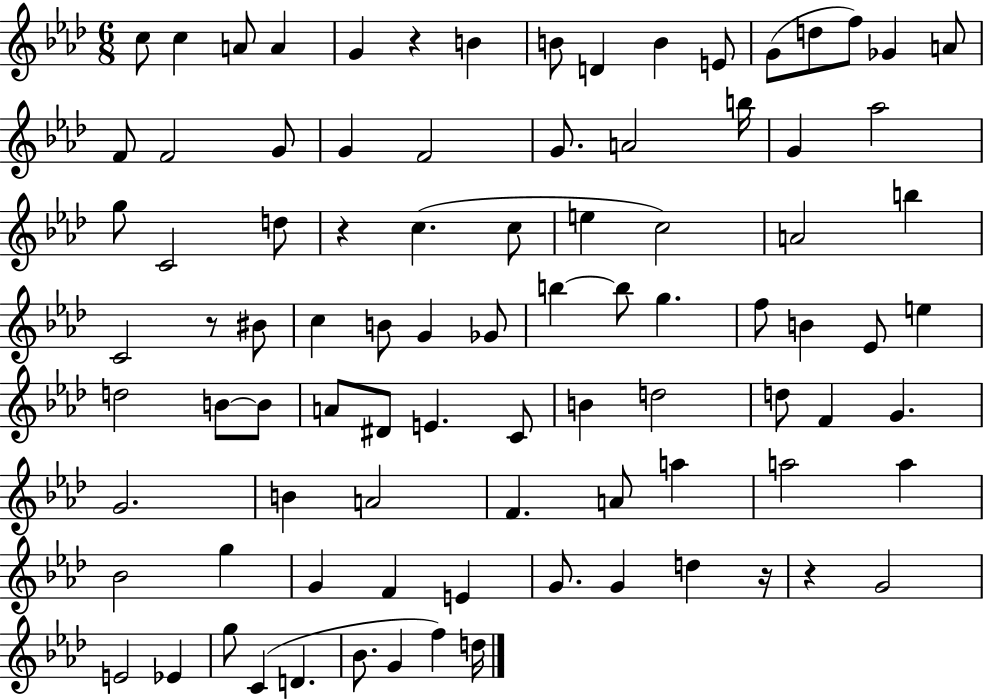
C5/e C5/q A4/e A4/q G4/q R/q B4/q B4/e D4/q B4/q E4/e G4/e D5/e F5/e Gb4/q A4/e F4/e F4/h G4/e G4/q F4/h G4/e. A4/h B5/s G4/q Ab5/h G5/e C4/h D5/e R/q C5/q. C5/e E5/q C5/h A4/h B5/q C4/h R/e B#4/e C5/q B4/e G4/q Gb4/e B5/q B5/e G5/q. F5/e B4/q Eb4/e E5/q D5/h B4/e B4/e A4/e D#4/e E4/q. C4/e B4/q D5/h D5/e F4/q G4/q. G4/h. B4/q A4/h F4/q. A4/e A5/q A5/h A5/q Bb4/h G5/q G4/q F4/q E4/q G4/e. G4/q D5/q R/s R/q G4/h E4/h Eb4/q G5/e C4/q D4/q. Bb4/e. G4/q F5/q D5/s